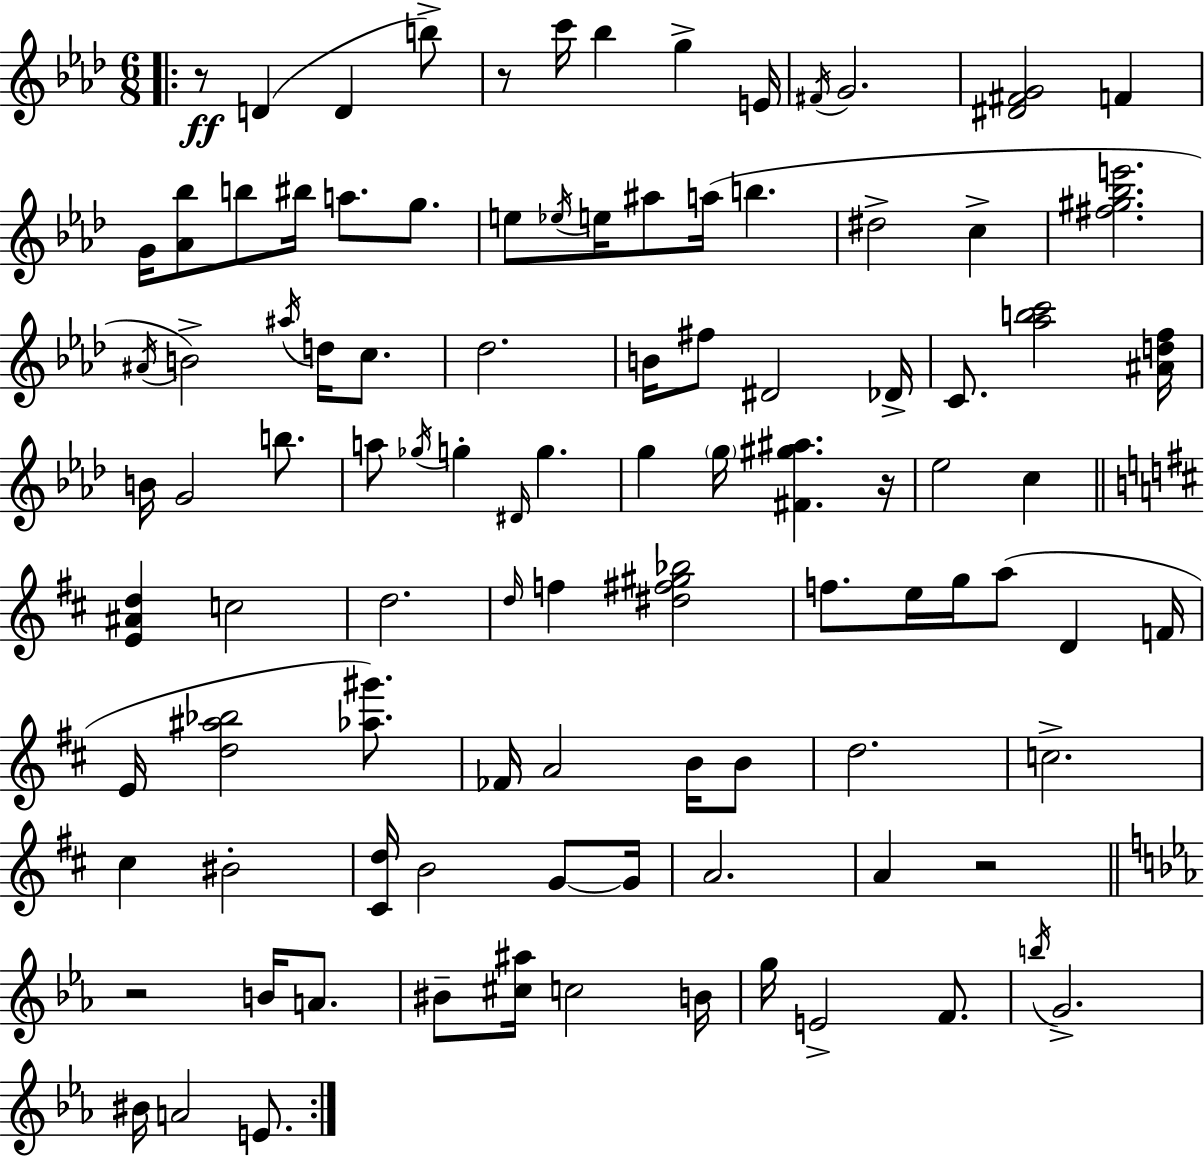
X:1
T:
M:6/8
L:1/8
K:Fm
|: !ff!z (=D2 =D2 !accent!=b) | z c'/2 b2 !accent!g2 =E/2 | {/^F/2} G6 | [^D^FG]4 =F2 |
G/2 [Ab] =b ^b/2 =a3/2 g3/2 | =e {/_e/2} =e/2 ^a (=a/2 =b3 | !accent!^d4 !accent!c2 | [^f^gb=e']6 |
{/^A/2} !accent!=B4) {/^a/2} =d/2 c3/2 | d6 | =B/2 ^f ^D4 !accent!_D/2 | C3/2 [a=bc']4 [^A=df]/2 |
=B/2 G4 =b3/2 | =a {/_g/2} .=g2 {^D/2} =g3 | g2 g/2 [^F^g^a]3 z/2 | e4 c2 ||
K:D
[E^Ad]2 =c4 | d6 | {d/2} =f2 [^d^f^g_b]4 | =f3/2 e/2 g/2 (a D2 =F/2 |
E/2 [d^a_b]4 [_a^g']3/2) | _F/2 A4 B/2 B | d6 | !accent!=c6 |
c2 .^B4 | [Cd]/2 B4 G- G/2 | A6 | A2 z4 ||
K:Eb
z4 =B/2 =A3/2 | !tenuto!^B [^c^a]/2 =c4 =B/2 | g/2 !accent!=E4 F3/2 | {/=b/2} !accent!G6 |
^B/2 =A4 =E3/2 :|